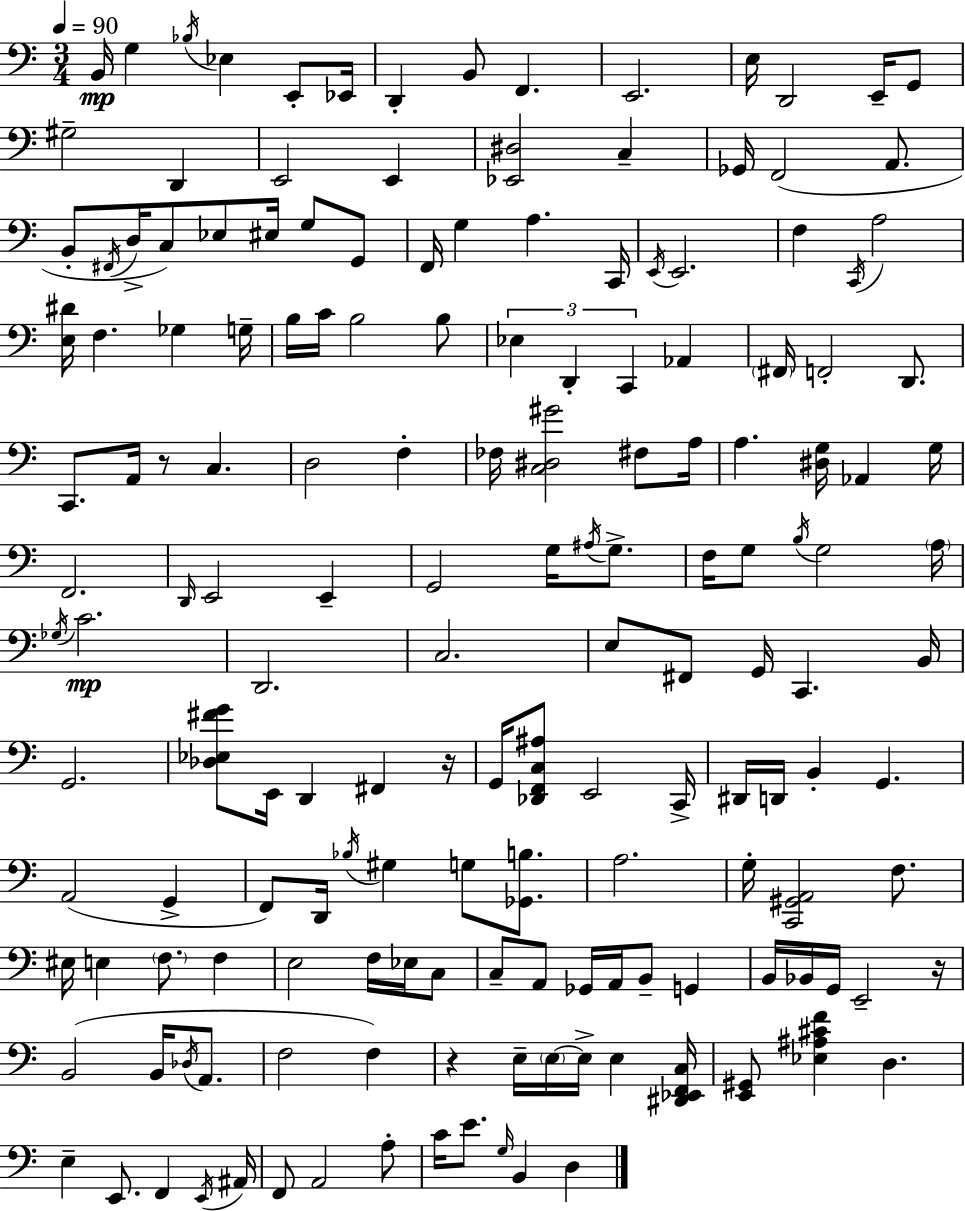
X:1
T:
M:3/4
L:1/8
Q:1/4=90
K:C clef=bass
!mp!B,,/2 G,2 {/_B,/2} _E,2 .=E,, _E,,/2 | .D,,2 B,, F,,3 | E,,6 | E,/2 D,,4 !tenuto!E,,/2 G,, |
!tenuto!^G,4 D,,2 | E,,4 E,,2 | [_E,,^D,]4 !tenuto!C,2 | _G,,/2 (F,,4 A,,3/2 |
.B,, {/^F,,/2} !accent!D,/2 C,) _E, ^E,/2 G, G,, | F,,/2 G,2 A,3 C,,/2 | {/E,,/2} E,,6 | F,2 {/C,,/2} A,4 |
[E,^D]/2 F,3 _G,2 !tenuto!=G,/2 | B,/2 C/2 B,4 B, | (3_E,2 .D,,2 C,,2 _A,,2 | ^F,,/2 .=F,,4 D,,3/2 |
C,,3/2 A,,/2 z C,3 | D,4 .F,2 | _F,/2 [C,^D,^G]4 ^F, A,/2 | A,3 [^D,G,]/2 _A,,2 G,/2 |
F,,6 | {D,,/2} E,,4 !tenuto!E,,2 | G,,4 G,/2 {/^A,/2} !accent!G,3/2 | F,/2 G, {/B,/2} G,4 A,/2 |
{/_G,/2} !mp!C6 | D,,6 | C,6 | E, ^F,, G,,/2 C,,3 B,,/2 |
G,,6 | [_D,_E,^FG] =E,,/2 =D,,2 ^F,,2 z/2 | G,,/2 [_D,,F,,C,^A,] E,,4 !accent!C,,/2 | ^D,,/2 =D,,/2 .B,,2 G,,3 |
(A,,4 !accent!G,,2 | F,,) D,,/2 {/_B,/2} ^G,2 =G, [_G,,=B,]3/2 | A,6 | .G,/2 [C,,^G,,A,,]4 F,3/2 |
^E,/2 =E,2 F,3/2 F,2 | E,4 F,/2 _E,/2 C, | !tenuto!C, A,, _G,,/2 A,,/2 !tenuto!B,, =G,,2 | B,,/2 _B,,/2 G,,/2 !tenuto!E,,4 z/2 |
(B,,4 B,,/2 {/_D,/2} A,,3/2 | F,4 F,2) | z2 !tenuto!E,/2 E,/2- !accent!E,/2 E,2 [^D,,_E,,F,,C,]/2 | [E,,^G,,] [_E,^A,^CF]2 D,3 |
!tenuto!E,2 E,,3/2 F,,2 {/E,,/2} ^A,,/2 | F,, A,,4 .A, | C/2 E3/2 {G,/2} B,,2 D,2 |]